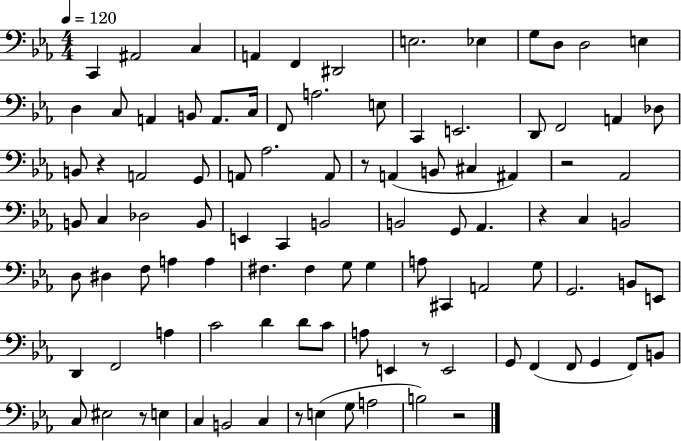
{
  \clef bass
  \numericTimeSignature
  \time 4/4
  \key ees \major
  \tempo 4 = 120
  c,4 ais,2 c4 | a,4 f,4 dis,2 | e2. ees4 | g8 d8 d2 e4 | \break d4 c8 a,4 b,8 a,8. c16 | f,8 a2. e8 | c,4 e,2. | d,8 f,2 a,4 des8 | \break b,8 r4 a,2 g,8 | a,8 aes2. a,8 | r8 a,4( b,8 cis4 ais,4) | r2 aes,2 | \break b,8 c4 des2 b,8 | e,4 c,4 b,2 | b,2 g,8 aes,4. | r4 c4 b,2 | \break d8 dis4 f8 a4 a4 | fis4. fis4 g8 g4 | a8 cis,4 a,2 g8 | g,2. b,8 e,8 | \break d,4 f,2 a4 | c'2 d'4 d'8 c'8 | a8 e,4 r8 e,2 | g,8 f,4( f,8 g,4 f,8) b,8 | \break c8 eis2 r8 e4 | c4 b,2 c4 | r8 e4( g8 a2 | b2) r2 | \break \bar "|."
}